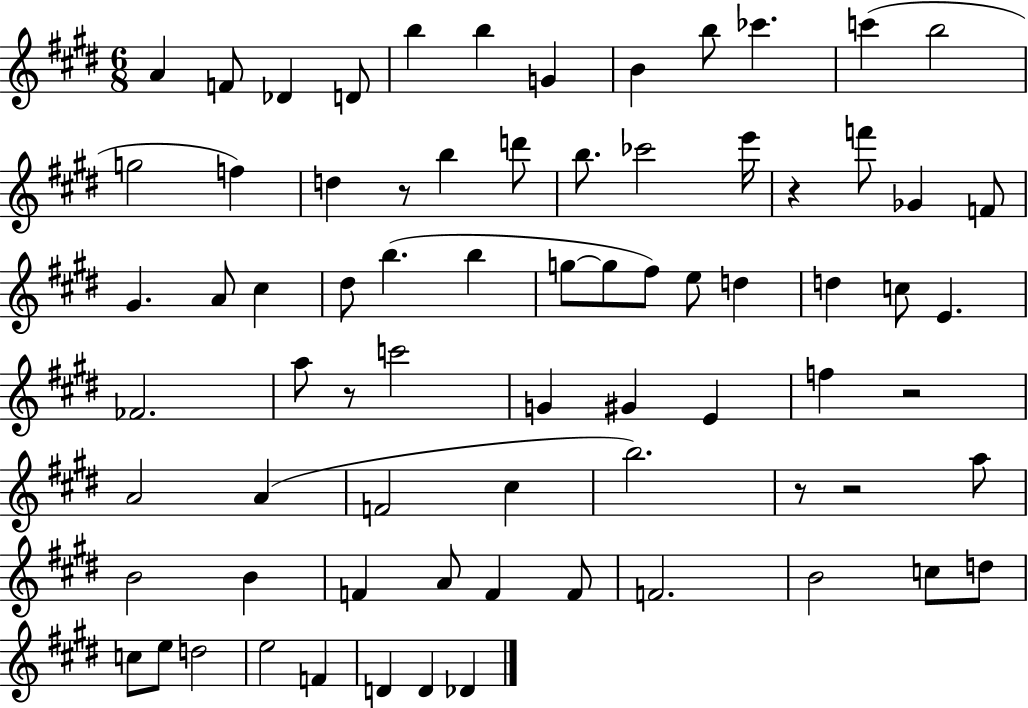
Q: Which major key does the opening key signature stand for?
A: E major